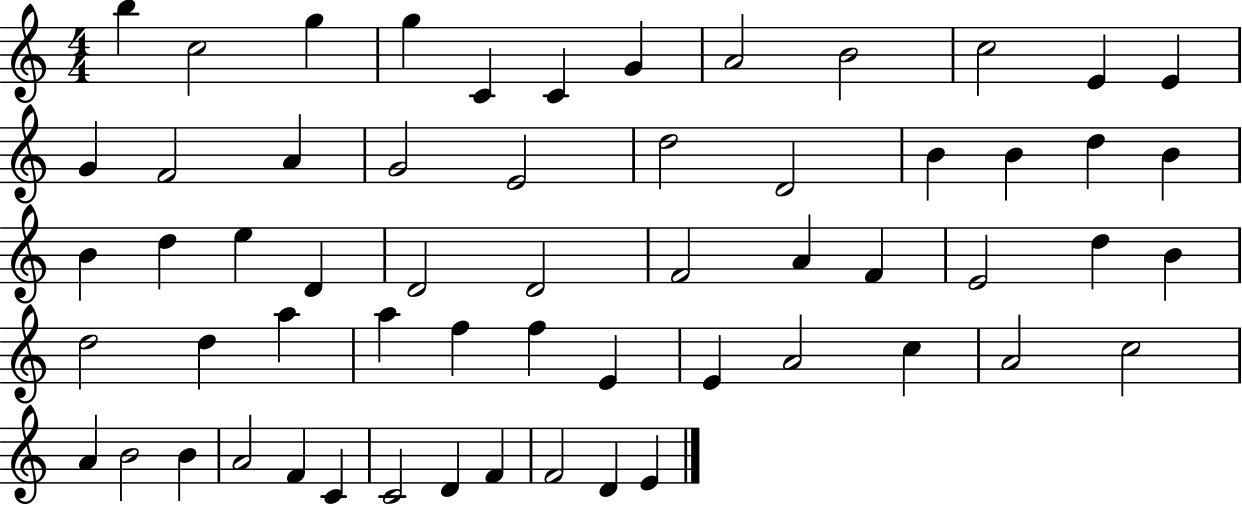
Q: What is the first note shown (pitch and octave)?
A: B5